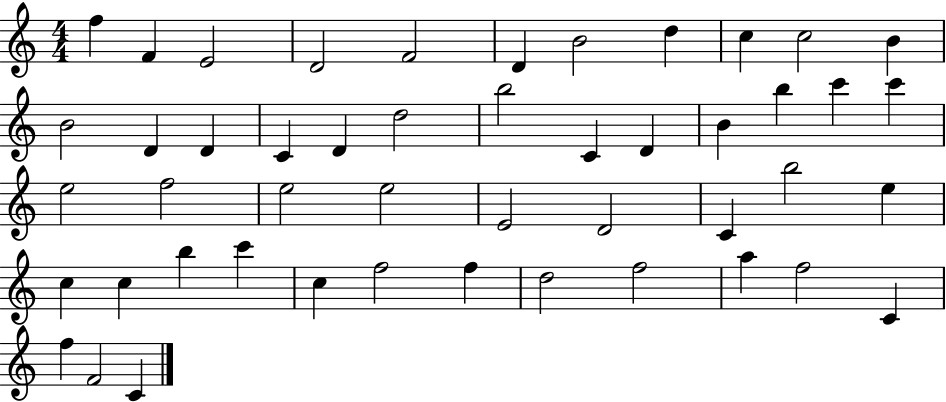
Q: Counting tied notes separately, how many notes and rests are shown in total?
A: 48